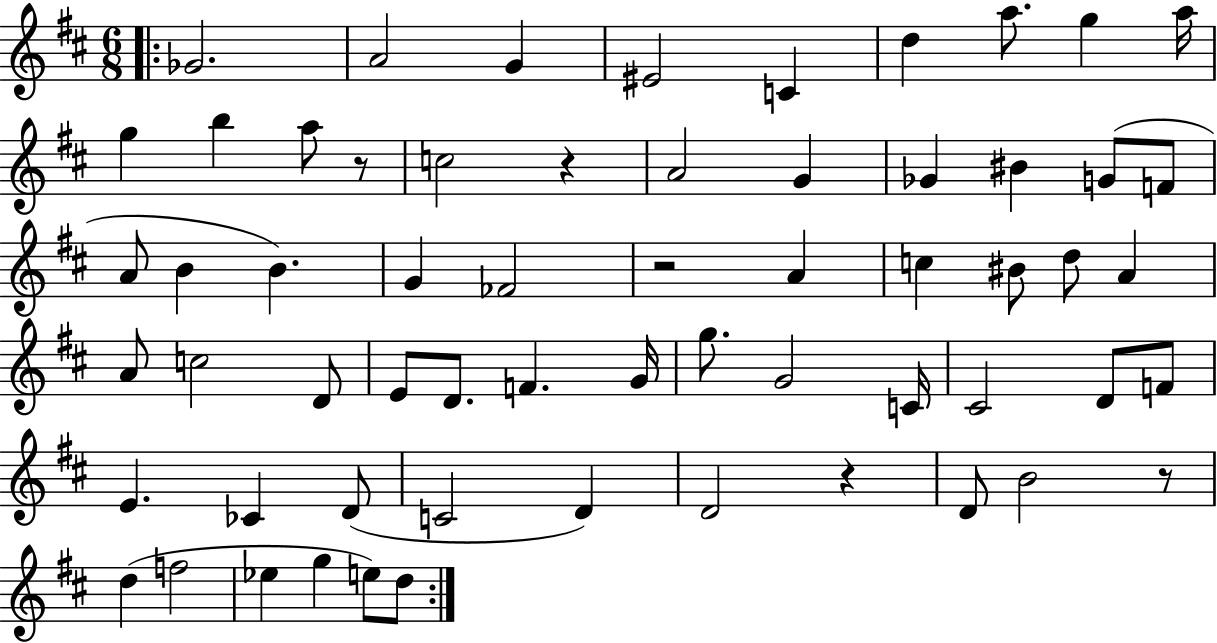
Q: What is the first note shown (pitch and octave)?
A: Gb4